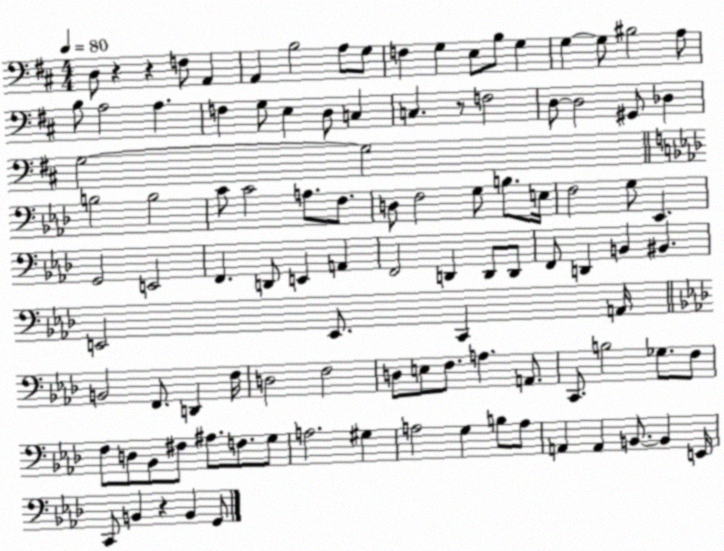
X:1
T:
M:4/4
L:1/8
Q:1/4=80
K:D clef=bass
D, z2 z2 =F, A,,2 | A,,2 B,4 A, G, | =F,2 G,2 E, B, G,2 | G,2- G, ^B,4 A, |
B, A,4 A,3 | =F,2 G, E,2 D, =C,2 | =C,3 z =F,4 | D,- D,4 ^G,, _D,2 |
G,4- G,4 ||
K:Fm clef=bass
=B,4 =B,4 | C C4 =A,3/2 F,3/2 | =D, F,4 G, =B,3/2 =E,/2 | F,4 G, E,,3 |
G,,4 =E,,4 | F,,3 =D,, =E,,2 =A,,2 | F,,4 =D,,2 =D,, =D,, | F,, =D,,2 =B,,2 ^B,,3 |
=E,,4 =E,,3/2 C,,2 =A,,/2 ||
K:Fm clef=bass
=B,,4 F,,3/2 =D,,2 F,/2 | =D,4 F,4 | =D, =E, F,3/2 =A,3 =A,,3/2 | C,,3/2 =B,4 _G,3/2 F, |
F, =D, B,, ^F, ^A,3/2 =F,3/2 G, | =A,6 ^G,2 | =A,4 G,2 =B, =A, | =A,,2 =A,,2 =B,,3/2- =B,,2 =E,,/2 |
C,, =B,,2 z2 =B,,2 G,, |]